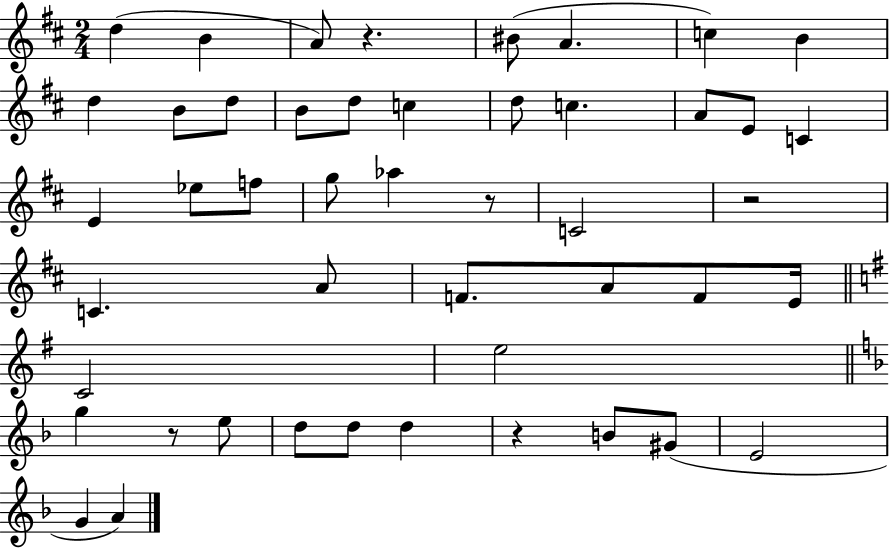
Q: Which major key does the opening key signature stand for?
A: D major